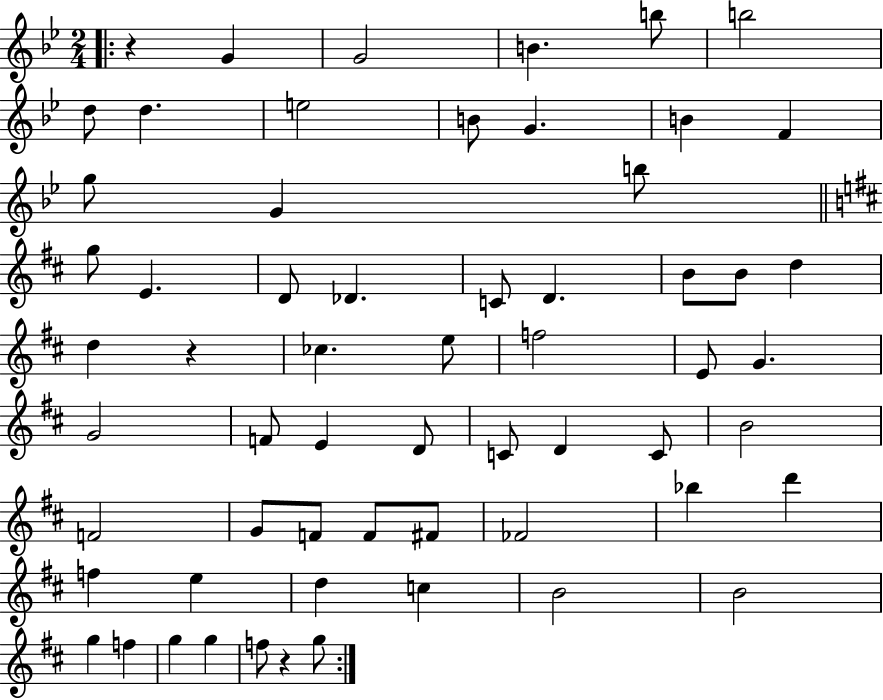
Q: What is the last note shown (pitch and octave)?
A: G5